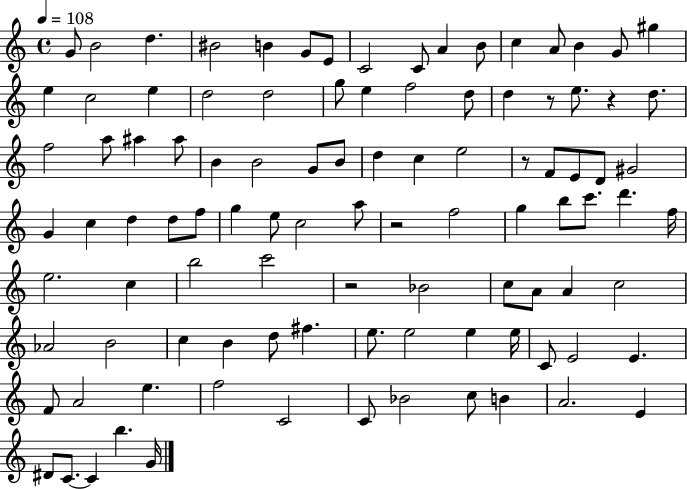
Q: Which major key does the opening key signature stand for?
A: C major